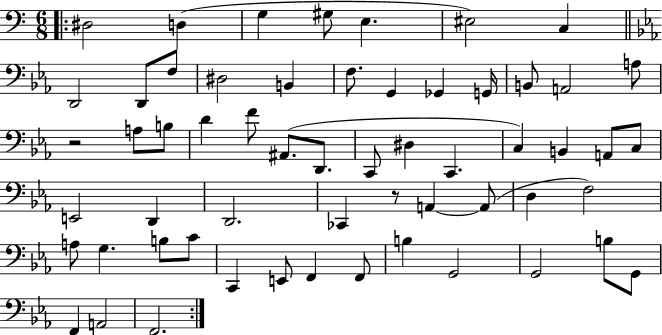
D#3/h D3/q G3/q G#3/e E3/q. E#3/h C3/q D2/h D2/e F3/e D#3/h B2/q F3/e. G2/q Gb2/q G2/s B2/e A2/h A3/e R/h A3/e B3/e D4/q F4/e A#2/e. D2/e. C2/e D#3/q C2/q. C3/q B2/q A2/e C3/e E2/h D2/q D2/h. Cb2/q R/e A2/q A2/e D3/q F3/h A3/e G3/q. B3/e C4/e C2/q E2/e F2/q F2/e B3/q G2/h G2/h B3/e G2/e F2/q A2/h F2/h.